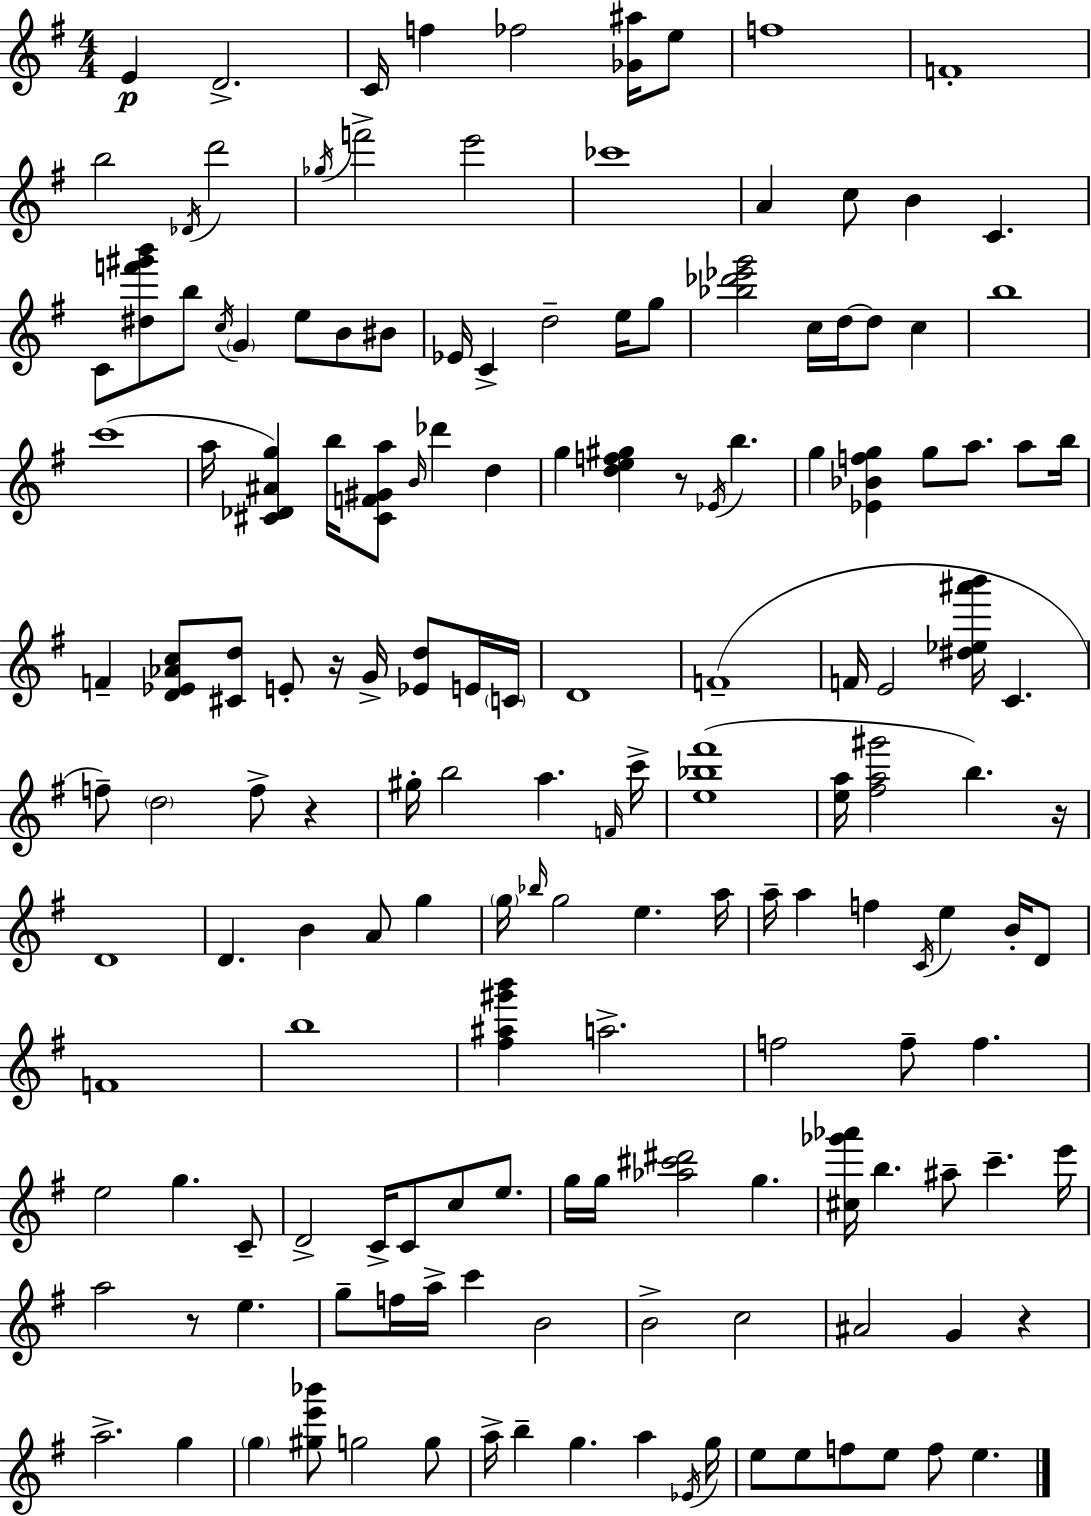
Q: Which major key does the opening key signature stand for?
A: G major